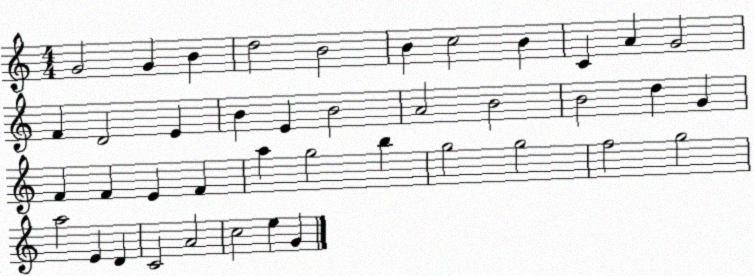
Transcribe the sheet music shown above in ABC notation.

X:1
T:
M:4/4
L:1/8
K:C
G4 G2 B2 | d4 B4 | B2 c4 B2 | C2 A2 G4 |
F2 D4 E2 | B2 E2 B4 | A4 B4 | B4 d2 G2 |
F2 F2 E2 F2 | a2 g4 b2 | g4 g4 | f4 g4 |
a4 E2 D2 | C4 A4 | c4 e2 G2 |]